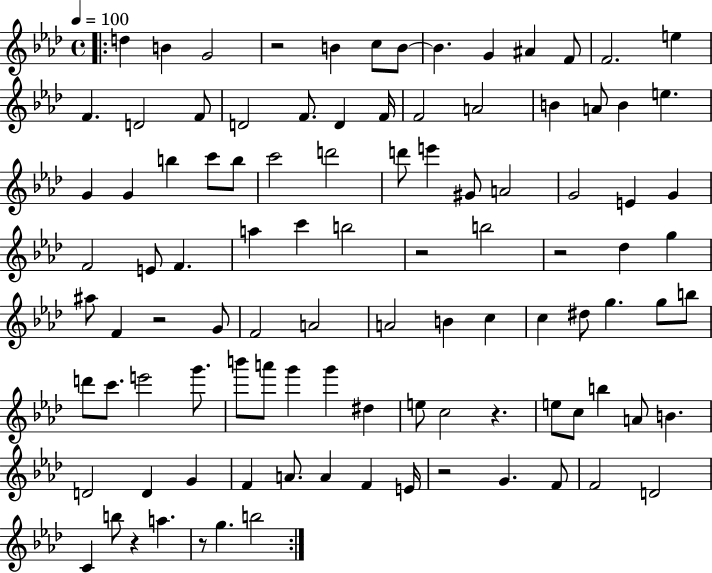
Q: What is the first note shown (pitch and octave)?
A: D5